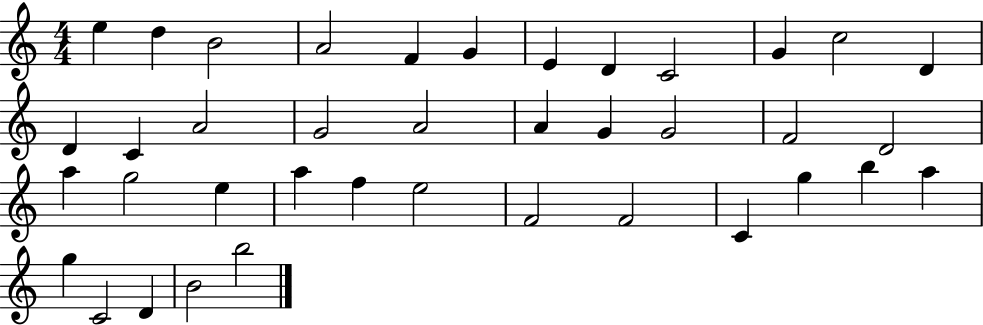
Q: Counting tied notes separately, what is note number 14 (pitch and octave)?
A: C4